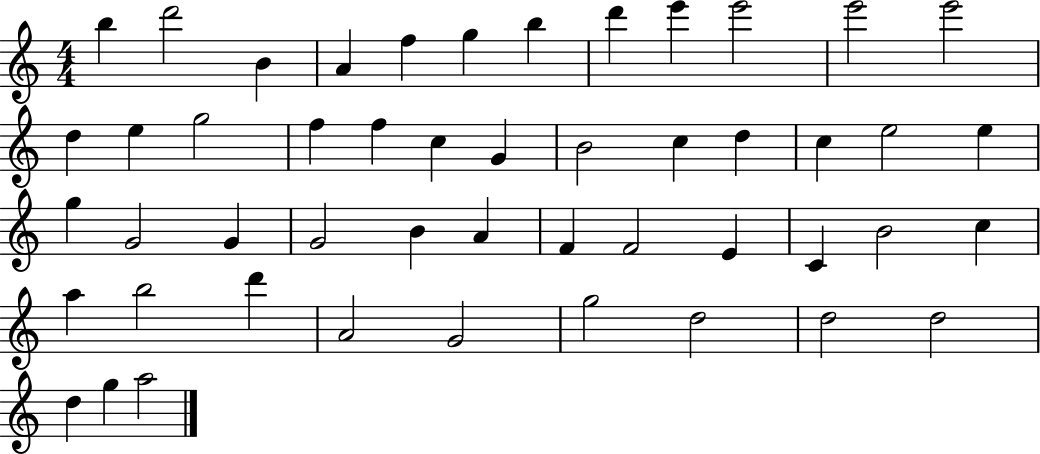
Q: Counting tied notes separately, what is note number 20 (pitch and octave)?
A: B4